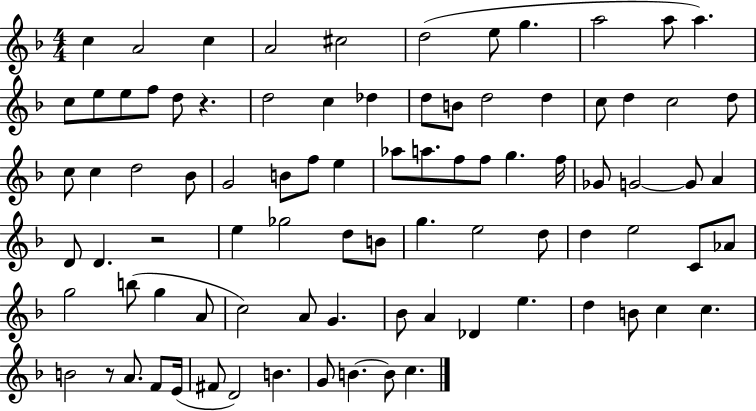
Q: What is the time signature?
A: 4/4